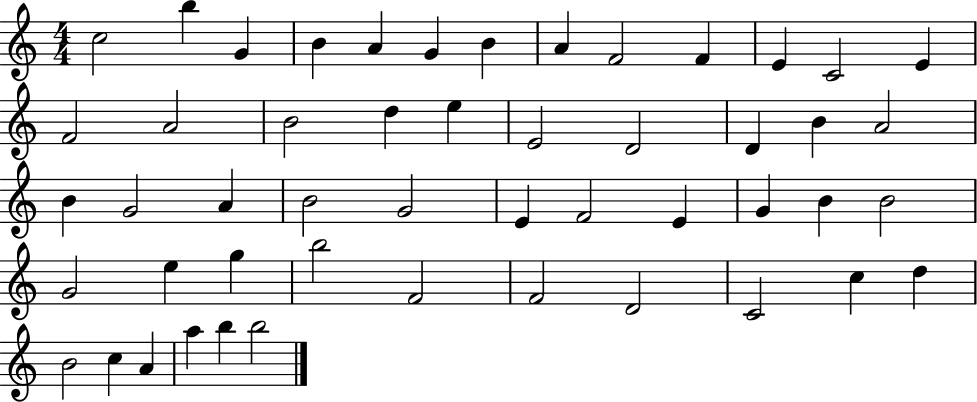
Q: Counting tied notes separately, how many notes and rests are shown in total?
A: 50